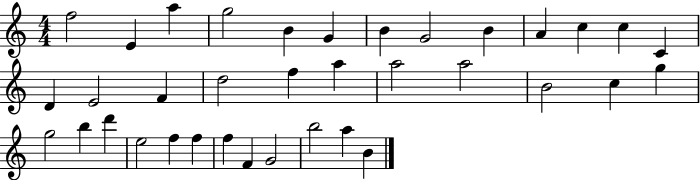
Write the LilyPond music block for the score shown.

{
  \clef treble
  \numericTimeSignature
  \time 4/4
  \key c \major
  f''2 e'4 a''4 | g''2 b'4 g'4 | b'4 g'2 b'4 | a'4 c''4 c''4 c'4 | \break d'4 e'2 f'4 | d''2 f''4 a''4 | a''2 a''2 | b'2 c''4 g''4 | \break g''2 b''4 d'''4 | e''2 f''4 f''4 | f''4 f'4 g'2 | b''2 a''4 b'4 | \break \bar "|."
}